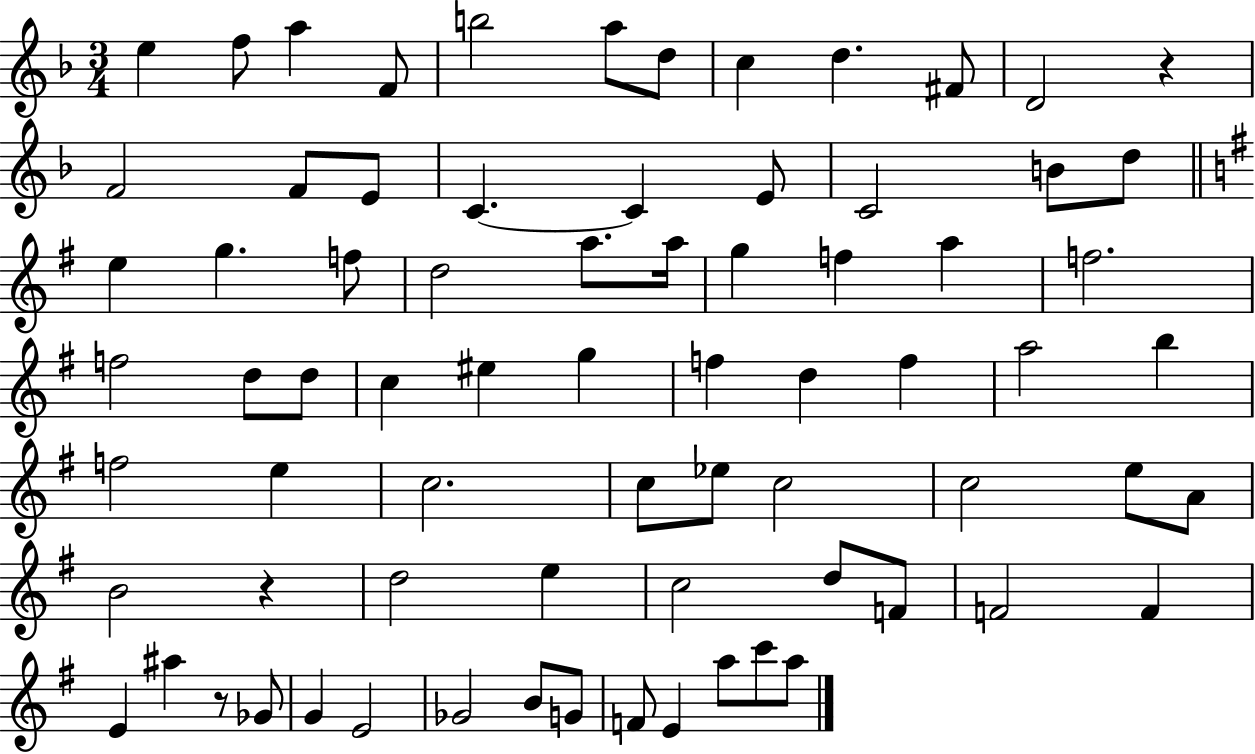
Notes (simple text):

E5/q F5/e A5/q F4/e B5/h A5/e D5/e C5/q D5/q. F#4/e D4/h R/q F4/h F4/e E4/e C4/q. C4/q E4/e C4/h B4/e D5/e E5/q G5/q. F5/e D5/h A5/e. A5/s G5/q F5/q A5/q F5/h. F5/h D5/e D5/e C5/q E#5/q G5/q F5/q D5/q F5/q A5/h B5/q F5/h E5/q C5/h. C5/e Eb5/e C5/h C5/h E5/e A4/e B4/h R/q D5/h E5/q C5/h D5/e F4/e F4/h F4/q E4/q A#5/q R/e Gb4/e G4/q E4/h Gb4/h B4/e G4/e F4/e E4/q A5/e C6/e A5/e